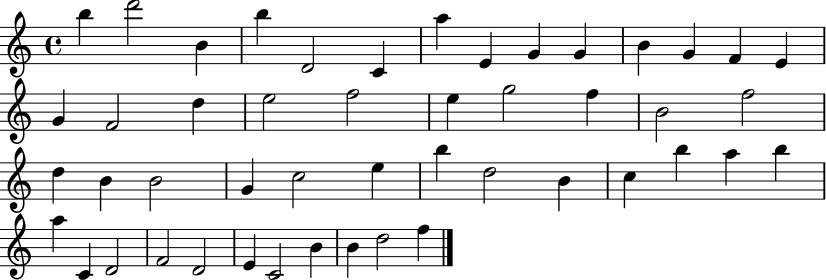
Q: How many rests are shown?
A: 0